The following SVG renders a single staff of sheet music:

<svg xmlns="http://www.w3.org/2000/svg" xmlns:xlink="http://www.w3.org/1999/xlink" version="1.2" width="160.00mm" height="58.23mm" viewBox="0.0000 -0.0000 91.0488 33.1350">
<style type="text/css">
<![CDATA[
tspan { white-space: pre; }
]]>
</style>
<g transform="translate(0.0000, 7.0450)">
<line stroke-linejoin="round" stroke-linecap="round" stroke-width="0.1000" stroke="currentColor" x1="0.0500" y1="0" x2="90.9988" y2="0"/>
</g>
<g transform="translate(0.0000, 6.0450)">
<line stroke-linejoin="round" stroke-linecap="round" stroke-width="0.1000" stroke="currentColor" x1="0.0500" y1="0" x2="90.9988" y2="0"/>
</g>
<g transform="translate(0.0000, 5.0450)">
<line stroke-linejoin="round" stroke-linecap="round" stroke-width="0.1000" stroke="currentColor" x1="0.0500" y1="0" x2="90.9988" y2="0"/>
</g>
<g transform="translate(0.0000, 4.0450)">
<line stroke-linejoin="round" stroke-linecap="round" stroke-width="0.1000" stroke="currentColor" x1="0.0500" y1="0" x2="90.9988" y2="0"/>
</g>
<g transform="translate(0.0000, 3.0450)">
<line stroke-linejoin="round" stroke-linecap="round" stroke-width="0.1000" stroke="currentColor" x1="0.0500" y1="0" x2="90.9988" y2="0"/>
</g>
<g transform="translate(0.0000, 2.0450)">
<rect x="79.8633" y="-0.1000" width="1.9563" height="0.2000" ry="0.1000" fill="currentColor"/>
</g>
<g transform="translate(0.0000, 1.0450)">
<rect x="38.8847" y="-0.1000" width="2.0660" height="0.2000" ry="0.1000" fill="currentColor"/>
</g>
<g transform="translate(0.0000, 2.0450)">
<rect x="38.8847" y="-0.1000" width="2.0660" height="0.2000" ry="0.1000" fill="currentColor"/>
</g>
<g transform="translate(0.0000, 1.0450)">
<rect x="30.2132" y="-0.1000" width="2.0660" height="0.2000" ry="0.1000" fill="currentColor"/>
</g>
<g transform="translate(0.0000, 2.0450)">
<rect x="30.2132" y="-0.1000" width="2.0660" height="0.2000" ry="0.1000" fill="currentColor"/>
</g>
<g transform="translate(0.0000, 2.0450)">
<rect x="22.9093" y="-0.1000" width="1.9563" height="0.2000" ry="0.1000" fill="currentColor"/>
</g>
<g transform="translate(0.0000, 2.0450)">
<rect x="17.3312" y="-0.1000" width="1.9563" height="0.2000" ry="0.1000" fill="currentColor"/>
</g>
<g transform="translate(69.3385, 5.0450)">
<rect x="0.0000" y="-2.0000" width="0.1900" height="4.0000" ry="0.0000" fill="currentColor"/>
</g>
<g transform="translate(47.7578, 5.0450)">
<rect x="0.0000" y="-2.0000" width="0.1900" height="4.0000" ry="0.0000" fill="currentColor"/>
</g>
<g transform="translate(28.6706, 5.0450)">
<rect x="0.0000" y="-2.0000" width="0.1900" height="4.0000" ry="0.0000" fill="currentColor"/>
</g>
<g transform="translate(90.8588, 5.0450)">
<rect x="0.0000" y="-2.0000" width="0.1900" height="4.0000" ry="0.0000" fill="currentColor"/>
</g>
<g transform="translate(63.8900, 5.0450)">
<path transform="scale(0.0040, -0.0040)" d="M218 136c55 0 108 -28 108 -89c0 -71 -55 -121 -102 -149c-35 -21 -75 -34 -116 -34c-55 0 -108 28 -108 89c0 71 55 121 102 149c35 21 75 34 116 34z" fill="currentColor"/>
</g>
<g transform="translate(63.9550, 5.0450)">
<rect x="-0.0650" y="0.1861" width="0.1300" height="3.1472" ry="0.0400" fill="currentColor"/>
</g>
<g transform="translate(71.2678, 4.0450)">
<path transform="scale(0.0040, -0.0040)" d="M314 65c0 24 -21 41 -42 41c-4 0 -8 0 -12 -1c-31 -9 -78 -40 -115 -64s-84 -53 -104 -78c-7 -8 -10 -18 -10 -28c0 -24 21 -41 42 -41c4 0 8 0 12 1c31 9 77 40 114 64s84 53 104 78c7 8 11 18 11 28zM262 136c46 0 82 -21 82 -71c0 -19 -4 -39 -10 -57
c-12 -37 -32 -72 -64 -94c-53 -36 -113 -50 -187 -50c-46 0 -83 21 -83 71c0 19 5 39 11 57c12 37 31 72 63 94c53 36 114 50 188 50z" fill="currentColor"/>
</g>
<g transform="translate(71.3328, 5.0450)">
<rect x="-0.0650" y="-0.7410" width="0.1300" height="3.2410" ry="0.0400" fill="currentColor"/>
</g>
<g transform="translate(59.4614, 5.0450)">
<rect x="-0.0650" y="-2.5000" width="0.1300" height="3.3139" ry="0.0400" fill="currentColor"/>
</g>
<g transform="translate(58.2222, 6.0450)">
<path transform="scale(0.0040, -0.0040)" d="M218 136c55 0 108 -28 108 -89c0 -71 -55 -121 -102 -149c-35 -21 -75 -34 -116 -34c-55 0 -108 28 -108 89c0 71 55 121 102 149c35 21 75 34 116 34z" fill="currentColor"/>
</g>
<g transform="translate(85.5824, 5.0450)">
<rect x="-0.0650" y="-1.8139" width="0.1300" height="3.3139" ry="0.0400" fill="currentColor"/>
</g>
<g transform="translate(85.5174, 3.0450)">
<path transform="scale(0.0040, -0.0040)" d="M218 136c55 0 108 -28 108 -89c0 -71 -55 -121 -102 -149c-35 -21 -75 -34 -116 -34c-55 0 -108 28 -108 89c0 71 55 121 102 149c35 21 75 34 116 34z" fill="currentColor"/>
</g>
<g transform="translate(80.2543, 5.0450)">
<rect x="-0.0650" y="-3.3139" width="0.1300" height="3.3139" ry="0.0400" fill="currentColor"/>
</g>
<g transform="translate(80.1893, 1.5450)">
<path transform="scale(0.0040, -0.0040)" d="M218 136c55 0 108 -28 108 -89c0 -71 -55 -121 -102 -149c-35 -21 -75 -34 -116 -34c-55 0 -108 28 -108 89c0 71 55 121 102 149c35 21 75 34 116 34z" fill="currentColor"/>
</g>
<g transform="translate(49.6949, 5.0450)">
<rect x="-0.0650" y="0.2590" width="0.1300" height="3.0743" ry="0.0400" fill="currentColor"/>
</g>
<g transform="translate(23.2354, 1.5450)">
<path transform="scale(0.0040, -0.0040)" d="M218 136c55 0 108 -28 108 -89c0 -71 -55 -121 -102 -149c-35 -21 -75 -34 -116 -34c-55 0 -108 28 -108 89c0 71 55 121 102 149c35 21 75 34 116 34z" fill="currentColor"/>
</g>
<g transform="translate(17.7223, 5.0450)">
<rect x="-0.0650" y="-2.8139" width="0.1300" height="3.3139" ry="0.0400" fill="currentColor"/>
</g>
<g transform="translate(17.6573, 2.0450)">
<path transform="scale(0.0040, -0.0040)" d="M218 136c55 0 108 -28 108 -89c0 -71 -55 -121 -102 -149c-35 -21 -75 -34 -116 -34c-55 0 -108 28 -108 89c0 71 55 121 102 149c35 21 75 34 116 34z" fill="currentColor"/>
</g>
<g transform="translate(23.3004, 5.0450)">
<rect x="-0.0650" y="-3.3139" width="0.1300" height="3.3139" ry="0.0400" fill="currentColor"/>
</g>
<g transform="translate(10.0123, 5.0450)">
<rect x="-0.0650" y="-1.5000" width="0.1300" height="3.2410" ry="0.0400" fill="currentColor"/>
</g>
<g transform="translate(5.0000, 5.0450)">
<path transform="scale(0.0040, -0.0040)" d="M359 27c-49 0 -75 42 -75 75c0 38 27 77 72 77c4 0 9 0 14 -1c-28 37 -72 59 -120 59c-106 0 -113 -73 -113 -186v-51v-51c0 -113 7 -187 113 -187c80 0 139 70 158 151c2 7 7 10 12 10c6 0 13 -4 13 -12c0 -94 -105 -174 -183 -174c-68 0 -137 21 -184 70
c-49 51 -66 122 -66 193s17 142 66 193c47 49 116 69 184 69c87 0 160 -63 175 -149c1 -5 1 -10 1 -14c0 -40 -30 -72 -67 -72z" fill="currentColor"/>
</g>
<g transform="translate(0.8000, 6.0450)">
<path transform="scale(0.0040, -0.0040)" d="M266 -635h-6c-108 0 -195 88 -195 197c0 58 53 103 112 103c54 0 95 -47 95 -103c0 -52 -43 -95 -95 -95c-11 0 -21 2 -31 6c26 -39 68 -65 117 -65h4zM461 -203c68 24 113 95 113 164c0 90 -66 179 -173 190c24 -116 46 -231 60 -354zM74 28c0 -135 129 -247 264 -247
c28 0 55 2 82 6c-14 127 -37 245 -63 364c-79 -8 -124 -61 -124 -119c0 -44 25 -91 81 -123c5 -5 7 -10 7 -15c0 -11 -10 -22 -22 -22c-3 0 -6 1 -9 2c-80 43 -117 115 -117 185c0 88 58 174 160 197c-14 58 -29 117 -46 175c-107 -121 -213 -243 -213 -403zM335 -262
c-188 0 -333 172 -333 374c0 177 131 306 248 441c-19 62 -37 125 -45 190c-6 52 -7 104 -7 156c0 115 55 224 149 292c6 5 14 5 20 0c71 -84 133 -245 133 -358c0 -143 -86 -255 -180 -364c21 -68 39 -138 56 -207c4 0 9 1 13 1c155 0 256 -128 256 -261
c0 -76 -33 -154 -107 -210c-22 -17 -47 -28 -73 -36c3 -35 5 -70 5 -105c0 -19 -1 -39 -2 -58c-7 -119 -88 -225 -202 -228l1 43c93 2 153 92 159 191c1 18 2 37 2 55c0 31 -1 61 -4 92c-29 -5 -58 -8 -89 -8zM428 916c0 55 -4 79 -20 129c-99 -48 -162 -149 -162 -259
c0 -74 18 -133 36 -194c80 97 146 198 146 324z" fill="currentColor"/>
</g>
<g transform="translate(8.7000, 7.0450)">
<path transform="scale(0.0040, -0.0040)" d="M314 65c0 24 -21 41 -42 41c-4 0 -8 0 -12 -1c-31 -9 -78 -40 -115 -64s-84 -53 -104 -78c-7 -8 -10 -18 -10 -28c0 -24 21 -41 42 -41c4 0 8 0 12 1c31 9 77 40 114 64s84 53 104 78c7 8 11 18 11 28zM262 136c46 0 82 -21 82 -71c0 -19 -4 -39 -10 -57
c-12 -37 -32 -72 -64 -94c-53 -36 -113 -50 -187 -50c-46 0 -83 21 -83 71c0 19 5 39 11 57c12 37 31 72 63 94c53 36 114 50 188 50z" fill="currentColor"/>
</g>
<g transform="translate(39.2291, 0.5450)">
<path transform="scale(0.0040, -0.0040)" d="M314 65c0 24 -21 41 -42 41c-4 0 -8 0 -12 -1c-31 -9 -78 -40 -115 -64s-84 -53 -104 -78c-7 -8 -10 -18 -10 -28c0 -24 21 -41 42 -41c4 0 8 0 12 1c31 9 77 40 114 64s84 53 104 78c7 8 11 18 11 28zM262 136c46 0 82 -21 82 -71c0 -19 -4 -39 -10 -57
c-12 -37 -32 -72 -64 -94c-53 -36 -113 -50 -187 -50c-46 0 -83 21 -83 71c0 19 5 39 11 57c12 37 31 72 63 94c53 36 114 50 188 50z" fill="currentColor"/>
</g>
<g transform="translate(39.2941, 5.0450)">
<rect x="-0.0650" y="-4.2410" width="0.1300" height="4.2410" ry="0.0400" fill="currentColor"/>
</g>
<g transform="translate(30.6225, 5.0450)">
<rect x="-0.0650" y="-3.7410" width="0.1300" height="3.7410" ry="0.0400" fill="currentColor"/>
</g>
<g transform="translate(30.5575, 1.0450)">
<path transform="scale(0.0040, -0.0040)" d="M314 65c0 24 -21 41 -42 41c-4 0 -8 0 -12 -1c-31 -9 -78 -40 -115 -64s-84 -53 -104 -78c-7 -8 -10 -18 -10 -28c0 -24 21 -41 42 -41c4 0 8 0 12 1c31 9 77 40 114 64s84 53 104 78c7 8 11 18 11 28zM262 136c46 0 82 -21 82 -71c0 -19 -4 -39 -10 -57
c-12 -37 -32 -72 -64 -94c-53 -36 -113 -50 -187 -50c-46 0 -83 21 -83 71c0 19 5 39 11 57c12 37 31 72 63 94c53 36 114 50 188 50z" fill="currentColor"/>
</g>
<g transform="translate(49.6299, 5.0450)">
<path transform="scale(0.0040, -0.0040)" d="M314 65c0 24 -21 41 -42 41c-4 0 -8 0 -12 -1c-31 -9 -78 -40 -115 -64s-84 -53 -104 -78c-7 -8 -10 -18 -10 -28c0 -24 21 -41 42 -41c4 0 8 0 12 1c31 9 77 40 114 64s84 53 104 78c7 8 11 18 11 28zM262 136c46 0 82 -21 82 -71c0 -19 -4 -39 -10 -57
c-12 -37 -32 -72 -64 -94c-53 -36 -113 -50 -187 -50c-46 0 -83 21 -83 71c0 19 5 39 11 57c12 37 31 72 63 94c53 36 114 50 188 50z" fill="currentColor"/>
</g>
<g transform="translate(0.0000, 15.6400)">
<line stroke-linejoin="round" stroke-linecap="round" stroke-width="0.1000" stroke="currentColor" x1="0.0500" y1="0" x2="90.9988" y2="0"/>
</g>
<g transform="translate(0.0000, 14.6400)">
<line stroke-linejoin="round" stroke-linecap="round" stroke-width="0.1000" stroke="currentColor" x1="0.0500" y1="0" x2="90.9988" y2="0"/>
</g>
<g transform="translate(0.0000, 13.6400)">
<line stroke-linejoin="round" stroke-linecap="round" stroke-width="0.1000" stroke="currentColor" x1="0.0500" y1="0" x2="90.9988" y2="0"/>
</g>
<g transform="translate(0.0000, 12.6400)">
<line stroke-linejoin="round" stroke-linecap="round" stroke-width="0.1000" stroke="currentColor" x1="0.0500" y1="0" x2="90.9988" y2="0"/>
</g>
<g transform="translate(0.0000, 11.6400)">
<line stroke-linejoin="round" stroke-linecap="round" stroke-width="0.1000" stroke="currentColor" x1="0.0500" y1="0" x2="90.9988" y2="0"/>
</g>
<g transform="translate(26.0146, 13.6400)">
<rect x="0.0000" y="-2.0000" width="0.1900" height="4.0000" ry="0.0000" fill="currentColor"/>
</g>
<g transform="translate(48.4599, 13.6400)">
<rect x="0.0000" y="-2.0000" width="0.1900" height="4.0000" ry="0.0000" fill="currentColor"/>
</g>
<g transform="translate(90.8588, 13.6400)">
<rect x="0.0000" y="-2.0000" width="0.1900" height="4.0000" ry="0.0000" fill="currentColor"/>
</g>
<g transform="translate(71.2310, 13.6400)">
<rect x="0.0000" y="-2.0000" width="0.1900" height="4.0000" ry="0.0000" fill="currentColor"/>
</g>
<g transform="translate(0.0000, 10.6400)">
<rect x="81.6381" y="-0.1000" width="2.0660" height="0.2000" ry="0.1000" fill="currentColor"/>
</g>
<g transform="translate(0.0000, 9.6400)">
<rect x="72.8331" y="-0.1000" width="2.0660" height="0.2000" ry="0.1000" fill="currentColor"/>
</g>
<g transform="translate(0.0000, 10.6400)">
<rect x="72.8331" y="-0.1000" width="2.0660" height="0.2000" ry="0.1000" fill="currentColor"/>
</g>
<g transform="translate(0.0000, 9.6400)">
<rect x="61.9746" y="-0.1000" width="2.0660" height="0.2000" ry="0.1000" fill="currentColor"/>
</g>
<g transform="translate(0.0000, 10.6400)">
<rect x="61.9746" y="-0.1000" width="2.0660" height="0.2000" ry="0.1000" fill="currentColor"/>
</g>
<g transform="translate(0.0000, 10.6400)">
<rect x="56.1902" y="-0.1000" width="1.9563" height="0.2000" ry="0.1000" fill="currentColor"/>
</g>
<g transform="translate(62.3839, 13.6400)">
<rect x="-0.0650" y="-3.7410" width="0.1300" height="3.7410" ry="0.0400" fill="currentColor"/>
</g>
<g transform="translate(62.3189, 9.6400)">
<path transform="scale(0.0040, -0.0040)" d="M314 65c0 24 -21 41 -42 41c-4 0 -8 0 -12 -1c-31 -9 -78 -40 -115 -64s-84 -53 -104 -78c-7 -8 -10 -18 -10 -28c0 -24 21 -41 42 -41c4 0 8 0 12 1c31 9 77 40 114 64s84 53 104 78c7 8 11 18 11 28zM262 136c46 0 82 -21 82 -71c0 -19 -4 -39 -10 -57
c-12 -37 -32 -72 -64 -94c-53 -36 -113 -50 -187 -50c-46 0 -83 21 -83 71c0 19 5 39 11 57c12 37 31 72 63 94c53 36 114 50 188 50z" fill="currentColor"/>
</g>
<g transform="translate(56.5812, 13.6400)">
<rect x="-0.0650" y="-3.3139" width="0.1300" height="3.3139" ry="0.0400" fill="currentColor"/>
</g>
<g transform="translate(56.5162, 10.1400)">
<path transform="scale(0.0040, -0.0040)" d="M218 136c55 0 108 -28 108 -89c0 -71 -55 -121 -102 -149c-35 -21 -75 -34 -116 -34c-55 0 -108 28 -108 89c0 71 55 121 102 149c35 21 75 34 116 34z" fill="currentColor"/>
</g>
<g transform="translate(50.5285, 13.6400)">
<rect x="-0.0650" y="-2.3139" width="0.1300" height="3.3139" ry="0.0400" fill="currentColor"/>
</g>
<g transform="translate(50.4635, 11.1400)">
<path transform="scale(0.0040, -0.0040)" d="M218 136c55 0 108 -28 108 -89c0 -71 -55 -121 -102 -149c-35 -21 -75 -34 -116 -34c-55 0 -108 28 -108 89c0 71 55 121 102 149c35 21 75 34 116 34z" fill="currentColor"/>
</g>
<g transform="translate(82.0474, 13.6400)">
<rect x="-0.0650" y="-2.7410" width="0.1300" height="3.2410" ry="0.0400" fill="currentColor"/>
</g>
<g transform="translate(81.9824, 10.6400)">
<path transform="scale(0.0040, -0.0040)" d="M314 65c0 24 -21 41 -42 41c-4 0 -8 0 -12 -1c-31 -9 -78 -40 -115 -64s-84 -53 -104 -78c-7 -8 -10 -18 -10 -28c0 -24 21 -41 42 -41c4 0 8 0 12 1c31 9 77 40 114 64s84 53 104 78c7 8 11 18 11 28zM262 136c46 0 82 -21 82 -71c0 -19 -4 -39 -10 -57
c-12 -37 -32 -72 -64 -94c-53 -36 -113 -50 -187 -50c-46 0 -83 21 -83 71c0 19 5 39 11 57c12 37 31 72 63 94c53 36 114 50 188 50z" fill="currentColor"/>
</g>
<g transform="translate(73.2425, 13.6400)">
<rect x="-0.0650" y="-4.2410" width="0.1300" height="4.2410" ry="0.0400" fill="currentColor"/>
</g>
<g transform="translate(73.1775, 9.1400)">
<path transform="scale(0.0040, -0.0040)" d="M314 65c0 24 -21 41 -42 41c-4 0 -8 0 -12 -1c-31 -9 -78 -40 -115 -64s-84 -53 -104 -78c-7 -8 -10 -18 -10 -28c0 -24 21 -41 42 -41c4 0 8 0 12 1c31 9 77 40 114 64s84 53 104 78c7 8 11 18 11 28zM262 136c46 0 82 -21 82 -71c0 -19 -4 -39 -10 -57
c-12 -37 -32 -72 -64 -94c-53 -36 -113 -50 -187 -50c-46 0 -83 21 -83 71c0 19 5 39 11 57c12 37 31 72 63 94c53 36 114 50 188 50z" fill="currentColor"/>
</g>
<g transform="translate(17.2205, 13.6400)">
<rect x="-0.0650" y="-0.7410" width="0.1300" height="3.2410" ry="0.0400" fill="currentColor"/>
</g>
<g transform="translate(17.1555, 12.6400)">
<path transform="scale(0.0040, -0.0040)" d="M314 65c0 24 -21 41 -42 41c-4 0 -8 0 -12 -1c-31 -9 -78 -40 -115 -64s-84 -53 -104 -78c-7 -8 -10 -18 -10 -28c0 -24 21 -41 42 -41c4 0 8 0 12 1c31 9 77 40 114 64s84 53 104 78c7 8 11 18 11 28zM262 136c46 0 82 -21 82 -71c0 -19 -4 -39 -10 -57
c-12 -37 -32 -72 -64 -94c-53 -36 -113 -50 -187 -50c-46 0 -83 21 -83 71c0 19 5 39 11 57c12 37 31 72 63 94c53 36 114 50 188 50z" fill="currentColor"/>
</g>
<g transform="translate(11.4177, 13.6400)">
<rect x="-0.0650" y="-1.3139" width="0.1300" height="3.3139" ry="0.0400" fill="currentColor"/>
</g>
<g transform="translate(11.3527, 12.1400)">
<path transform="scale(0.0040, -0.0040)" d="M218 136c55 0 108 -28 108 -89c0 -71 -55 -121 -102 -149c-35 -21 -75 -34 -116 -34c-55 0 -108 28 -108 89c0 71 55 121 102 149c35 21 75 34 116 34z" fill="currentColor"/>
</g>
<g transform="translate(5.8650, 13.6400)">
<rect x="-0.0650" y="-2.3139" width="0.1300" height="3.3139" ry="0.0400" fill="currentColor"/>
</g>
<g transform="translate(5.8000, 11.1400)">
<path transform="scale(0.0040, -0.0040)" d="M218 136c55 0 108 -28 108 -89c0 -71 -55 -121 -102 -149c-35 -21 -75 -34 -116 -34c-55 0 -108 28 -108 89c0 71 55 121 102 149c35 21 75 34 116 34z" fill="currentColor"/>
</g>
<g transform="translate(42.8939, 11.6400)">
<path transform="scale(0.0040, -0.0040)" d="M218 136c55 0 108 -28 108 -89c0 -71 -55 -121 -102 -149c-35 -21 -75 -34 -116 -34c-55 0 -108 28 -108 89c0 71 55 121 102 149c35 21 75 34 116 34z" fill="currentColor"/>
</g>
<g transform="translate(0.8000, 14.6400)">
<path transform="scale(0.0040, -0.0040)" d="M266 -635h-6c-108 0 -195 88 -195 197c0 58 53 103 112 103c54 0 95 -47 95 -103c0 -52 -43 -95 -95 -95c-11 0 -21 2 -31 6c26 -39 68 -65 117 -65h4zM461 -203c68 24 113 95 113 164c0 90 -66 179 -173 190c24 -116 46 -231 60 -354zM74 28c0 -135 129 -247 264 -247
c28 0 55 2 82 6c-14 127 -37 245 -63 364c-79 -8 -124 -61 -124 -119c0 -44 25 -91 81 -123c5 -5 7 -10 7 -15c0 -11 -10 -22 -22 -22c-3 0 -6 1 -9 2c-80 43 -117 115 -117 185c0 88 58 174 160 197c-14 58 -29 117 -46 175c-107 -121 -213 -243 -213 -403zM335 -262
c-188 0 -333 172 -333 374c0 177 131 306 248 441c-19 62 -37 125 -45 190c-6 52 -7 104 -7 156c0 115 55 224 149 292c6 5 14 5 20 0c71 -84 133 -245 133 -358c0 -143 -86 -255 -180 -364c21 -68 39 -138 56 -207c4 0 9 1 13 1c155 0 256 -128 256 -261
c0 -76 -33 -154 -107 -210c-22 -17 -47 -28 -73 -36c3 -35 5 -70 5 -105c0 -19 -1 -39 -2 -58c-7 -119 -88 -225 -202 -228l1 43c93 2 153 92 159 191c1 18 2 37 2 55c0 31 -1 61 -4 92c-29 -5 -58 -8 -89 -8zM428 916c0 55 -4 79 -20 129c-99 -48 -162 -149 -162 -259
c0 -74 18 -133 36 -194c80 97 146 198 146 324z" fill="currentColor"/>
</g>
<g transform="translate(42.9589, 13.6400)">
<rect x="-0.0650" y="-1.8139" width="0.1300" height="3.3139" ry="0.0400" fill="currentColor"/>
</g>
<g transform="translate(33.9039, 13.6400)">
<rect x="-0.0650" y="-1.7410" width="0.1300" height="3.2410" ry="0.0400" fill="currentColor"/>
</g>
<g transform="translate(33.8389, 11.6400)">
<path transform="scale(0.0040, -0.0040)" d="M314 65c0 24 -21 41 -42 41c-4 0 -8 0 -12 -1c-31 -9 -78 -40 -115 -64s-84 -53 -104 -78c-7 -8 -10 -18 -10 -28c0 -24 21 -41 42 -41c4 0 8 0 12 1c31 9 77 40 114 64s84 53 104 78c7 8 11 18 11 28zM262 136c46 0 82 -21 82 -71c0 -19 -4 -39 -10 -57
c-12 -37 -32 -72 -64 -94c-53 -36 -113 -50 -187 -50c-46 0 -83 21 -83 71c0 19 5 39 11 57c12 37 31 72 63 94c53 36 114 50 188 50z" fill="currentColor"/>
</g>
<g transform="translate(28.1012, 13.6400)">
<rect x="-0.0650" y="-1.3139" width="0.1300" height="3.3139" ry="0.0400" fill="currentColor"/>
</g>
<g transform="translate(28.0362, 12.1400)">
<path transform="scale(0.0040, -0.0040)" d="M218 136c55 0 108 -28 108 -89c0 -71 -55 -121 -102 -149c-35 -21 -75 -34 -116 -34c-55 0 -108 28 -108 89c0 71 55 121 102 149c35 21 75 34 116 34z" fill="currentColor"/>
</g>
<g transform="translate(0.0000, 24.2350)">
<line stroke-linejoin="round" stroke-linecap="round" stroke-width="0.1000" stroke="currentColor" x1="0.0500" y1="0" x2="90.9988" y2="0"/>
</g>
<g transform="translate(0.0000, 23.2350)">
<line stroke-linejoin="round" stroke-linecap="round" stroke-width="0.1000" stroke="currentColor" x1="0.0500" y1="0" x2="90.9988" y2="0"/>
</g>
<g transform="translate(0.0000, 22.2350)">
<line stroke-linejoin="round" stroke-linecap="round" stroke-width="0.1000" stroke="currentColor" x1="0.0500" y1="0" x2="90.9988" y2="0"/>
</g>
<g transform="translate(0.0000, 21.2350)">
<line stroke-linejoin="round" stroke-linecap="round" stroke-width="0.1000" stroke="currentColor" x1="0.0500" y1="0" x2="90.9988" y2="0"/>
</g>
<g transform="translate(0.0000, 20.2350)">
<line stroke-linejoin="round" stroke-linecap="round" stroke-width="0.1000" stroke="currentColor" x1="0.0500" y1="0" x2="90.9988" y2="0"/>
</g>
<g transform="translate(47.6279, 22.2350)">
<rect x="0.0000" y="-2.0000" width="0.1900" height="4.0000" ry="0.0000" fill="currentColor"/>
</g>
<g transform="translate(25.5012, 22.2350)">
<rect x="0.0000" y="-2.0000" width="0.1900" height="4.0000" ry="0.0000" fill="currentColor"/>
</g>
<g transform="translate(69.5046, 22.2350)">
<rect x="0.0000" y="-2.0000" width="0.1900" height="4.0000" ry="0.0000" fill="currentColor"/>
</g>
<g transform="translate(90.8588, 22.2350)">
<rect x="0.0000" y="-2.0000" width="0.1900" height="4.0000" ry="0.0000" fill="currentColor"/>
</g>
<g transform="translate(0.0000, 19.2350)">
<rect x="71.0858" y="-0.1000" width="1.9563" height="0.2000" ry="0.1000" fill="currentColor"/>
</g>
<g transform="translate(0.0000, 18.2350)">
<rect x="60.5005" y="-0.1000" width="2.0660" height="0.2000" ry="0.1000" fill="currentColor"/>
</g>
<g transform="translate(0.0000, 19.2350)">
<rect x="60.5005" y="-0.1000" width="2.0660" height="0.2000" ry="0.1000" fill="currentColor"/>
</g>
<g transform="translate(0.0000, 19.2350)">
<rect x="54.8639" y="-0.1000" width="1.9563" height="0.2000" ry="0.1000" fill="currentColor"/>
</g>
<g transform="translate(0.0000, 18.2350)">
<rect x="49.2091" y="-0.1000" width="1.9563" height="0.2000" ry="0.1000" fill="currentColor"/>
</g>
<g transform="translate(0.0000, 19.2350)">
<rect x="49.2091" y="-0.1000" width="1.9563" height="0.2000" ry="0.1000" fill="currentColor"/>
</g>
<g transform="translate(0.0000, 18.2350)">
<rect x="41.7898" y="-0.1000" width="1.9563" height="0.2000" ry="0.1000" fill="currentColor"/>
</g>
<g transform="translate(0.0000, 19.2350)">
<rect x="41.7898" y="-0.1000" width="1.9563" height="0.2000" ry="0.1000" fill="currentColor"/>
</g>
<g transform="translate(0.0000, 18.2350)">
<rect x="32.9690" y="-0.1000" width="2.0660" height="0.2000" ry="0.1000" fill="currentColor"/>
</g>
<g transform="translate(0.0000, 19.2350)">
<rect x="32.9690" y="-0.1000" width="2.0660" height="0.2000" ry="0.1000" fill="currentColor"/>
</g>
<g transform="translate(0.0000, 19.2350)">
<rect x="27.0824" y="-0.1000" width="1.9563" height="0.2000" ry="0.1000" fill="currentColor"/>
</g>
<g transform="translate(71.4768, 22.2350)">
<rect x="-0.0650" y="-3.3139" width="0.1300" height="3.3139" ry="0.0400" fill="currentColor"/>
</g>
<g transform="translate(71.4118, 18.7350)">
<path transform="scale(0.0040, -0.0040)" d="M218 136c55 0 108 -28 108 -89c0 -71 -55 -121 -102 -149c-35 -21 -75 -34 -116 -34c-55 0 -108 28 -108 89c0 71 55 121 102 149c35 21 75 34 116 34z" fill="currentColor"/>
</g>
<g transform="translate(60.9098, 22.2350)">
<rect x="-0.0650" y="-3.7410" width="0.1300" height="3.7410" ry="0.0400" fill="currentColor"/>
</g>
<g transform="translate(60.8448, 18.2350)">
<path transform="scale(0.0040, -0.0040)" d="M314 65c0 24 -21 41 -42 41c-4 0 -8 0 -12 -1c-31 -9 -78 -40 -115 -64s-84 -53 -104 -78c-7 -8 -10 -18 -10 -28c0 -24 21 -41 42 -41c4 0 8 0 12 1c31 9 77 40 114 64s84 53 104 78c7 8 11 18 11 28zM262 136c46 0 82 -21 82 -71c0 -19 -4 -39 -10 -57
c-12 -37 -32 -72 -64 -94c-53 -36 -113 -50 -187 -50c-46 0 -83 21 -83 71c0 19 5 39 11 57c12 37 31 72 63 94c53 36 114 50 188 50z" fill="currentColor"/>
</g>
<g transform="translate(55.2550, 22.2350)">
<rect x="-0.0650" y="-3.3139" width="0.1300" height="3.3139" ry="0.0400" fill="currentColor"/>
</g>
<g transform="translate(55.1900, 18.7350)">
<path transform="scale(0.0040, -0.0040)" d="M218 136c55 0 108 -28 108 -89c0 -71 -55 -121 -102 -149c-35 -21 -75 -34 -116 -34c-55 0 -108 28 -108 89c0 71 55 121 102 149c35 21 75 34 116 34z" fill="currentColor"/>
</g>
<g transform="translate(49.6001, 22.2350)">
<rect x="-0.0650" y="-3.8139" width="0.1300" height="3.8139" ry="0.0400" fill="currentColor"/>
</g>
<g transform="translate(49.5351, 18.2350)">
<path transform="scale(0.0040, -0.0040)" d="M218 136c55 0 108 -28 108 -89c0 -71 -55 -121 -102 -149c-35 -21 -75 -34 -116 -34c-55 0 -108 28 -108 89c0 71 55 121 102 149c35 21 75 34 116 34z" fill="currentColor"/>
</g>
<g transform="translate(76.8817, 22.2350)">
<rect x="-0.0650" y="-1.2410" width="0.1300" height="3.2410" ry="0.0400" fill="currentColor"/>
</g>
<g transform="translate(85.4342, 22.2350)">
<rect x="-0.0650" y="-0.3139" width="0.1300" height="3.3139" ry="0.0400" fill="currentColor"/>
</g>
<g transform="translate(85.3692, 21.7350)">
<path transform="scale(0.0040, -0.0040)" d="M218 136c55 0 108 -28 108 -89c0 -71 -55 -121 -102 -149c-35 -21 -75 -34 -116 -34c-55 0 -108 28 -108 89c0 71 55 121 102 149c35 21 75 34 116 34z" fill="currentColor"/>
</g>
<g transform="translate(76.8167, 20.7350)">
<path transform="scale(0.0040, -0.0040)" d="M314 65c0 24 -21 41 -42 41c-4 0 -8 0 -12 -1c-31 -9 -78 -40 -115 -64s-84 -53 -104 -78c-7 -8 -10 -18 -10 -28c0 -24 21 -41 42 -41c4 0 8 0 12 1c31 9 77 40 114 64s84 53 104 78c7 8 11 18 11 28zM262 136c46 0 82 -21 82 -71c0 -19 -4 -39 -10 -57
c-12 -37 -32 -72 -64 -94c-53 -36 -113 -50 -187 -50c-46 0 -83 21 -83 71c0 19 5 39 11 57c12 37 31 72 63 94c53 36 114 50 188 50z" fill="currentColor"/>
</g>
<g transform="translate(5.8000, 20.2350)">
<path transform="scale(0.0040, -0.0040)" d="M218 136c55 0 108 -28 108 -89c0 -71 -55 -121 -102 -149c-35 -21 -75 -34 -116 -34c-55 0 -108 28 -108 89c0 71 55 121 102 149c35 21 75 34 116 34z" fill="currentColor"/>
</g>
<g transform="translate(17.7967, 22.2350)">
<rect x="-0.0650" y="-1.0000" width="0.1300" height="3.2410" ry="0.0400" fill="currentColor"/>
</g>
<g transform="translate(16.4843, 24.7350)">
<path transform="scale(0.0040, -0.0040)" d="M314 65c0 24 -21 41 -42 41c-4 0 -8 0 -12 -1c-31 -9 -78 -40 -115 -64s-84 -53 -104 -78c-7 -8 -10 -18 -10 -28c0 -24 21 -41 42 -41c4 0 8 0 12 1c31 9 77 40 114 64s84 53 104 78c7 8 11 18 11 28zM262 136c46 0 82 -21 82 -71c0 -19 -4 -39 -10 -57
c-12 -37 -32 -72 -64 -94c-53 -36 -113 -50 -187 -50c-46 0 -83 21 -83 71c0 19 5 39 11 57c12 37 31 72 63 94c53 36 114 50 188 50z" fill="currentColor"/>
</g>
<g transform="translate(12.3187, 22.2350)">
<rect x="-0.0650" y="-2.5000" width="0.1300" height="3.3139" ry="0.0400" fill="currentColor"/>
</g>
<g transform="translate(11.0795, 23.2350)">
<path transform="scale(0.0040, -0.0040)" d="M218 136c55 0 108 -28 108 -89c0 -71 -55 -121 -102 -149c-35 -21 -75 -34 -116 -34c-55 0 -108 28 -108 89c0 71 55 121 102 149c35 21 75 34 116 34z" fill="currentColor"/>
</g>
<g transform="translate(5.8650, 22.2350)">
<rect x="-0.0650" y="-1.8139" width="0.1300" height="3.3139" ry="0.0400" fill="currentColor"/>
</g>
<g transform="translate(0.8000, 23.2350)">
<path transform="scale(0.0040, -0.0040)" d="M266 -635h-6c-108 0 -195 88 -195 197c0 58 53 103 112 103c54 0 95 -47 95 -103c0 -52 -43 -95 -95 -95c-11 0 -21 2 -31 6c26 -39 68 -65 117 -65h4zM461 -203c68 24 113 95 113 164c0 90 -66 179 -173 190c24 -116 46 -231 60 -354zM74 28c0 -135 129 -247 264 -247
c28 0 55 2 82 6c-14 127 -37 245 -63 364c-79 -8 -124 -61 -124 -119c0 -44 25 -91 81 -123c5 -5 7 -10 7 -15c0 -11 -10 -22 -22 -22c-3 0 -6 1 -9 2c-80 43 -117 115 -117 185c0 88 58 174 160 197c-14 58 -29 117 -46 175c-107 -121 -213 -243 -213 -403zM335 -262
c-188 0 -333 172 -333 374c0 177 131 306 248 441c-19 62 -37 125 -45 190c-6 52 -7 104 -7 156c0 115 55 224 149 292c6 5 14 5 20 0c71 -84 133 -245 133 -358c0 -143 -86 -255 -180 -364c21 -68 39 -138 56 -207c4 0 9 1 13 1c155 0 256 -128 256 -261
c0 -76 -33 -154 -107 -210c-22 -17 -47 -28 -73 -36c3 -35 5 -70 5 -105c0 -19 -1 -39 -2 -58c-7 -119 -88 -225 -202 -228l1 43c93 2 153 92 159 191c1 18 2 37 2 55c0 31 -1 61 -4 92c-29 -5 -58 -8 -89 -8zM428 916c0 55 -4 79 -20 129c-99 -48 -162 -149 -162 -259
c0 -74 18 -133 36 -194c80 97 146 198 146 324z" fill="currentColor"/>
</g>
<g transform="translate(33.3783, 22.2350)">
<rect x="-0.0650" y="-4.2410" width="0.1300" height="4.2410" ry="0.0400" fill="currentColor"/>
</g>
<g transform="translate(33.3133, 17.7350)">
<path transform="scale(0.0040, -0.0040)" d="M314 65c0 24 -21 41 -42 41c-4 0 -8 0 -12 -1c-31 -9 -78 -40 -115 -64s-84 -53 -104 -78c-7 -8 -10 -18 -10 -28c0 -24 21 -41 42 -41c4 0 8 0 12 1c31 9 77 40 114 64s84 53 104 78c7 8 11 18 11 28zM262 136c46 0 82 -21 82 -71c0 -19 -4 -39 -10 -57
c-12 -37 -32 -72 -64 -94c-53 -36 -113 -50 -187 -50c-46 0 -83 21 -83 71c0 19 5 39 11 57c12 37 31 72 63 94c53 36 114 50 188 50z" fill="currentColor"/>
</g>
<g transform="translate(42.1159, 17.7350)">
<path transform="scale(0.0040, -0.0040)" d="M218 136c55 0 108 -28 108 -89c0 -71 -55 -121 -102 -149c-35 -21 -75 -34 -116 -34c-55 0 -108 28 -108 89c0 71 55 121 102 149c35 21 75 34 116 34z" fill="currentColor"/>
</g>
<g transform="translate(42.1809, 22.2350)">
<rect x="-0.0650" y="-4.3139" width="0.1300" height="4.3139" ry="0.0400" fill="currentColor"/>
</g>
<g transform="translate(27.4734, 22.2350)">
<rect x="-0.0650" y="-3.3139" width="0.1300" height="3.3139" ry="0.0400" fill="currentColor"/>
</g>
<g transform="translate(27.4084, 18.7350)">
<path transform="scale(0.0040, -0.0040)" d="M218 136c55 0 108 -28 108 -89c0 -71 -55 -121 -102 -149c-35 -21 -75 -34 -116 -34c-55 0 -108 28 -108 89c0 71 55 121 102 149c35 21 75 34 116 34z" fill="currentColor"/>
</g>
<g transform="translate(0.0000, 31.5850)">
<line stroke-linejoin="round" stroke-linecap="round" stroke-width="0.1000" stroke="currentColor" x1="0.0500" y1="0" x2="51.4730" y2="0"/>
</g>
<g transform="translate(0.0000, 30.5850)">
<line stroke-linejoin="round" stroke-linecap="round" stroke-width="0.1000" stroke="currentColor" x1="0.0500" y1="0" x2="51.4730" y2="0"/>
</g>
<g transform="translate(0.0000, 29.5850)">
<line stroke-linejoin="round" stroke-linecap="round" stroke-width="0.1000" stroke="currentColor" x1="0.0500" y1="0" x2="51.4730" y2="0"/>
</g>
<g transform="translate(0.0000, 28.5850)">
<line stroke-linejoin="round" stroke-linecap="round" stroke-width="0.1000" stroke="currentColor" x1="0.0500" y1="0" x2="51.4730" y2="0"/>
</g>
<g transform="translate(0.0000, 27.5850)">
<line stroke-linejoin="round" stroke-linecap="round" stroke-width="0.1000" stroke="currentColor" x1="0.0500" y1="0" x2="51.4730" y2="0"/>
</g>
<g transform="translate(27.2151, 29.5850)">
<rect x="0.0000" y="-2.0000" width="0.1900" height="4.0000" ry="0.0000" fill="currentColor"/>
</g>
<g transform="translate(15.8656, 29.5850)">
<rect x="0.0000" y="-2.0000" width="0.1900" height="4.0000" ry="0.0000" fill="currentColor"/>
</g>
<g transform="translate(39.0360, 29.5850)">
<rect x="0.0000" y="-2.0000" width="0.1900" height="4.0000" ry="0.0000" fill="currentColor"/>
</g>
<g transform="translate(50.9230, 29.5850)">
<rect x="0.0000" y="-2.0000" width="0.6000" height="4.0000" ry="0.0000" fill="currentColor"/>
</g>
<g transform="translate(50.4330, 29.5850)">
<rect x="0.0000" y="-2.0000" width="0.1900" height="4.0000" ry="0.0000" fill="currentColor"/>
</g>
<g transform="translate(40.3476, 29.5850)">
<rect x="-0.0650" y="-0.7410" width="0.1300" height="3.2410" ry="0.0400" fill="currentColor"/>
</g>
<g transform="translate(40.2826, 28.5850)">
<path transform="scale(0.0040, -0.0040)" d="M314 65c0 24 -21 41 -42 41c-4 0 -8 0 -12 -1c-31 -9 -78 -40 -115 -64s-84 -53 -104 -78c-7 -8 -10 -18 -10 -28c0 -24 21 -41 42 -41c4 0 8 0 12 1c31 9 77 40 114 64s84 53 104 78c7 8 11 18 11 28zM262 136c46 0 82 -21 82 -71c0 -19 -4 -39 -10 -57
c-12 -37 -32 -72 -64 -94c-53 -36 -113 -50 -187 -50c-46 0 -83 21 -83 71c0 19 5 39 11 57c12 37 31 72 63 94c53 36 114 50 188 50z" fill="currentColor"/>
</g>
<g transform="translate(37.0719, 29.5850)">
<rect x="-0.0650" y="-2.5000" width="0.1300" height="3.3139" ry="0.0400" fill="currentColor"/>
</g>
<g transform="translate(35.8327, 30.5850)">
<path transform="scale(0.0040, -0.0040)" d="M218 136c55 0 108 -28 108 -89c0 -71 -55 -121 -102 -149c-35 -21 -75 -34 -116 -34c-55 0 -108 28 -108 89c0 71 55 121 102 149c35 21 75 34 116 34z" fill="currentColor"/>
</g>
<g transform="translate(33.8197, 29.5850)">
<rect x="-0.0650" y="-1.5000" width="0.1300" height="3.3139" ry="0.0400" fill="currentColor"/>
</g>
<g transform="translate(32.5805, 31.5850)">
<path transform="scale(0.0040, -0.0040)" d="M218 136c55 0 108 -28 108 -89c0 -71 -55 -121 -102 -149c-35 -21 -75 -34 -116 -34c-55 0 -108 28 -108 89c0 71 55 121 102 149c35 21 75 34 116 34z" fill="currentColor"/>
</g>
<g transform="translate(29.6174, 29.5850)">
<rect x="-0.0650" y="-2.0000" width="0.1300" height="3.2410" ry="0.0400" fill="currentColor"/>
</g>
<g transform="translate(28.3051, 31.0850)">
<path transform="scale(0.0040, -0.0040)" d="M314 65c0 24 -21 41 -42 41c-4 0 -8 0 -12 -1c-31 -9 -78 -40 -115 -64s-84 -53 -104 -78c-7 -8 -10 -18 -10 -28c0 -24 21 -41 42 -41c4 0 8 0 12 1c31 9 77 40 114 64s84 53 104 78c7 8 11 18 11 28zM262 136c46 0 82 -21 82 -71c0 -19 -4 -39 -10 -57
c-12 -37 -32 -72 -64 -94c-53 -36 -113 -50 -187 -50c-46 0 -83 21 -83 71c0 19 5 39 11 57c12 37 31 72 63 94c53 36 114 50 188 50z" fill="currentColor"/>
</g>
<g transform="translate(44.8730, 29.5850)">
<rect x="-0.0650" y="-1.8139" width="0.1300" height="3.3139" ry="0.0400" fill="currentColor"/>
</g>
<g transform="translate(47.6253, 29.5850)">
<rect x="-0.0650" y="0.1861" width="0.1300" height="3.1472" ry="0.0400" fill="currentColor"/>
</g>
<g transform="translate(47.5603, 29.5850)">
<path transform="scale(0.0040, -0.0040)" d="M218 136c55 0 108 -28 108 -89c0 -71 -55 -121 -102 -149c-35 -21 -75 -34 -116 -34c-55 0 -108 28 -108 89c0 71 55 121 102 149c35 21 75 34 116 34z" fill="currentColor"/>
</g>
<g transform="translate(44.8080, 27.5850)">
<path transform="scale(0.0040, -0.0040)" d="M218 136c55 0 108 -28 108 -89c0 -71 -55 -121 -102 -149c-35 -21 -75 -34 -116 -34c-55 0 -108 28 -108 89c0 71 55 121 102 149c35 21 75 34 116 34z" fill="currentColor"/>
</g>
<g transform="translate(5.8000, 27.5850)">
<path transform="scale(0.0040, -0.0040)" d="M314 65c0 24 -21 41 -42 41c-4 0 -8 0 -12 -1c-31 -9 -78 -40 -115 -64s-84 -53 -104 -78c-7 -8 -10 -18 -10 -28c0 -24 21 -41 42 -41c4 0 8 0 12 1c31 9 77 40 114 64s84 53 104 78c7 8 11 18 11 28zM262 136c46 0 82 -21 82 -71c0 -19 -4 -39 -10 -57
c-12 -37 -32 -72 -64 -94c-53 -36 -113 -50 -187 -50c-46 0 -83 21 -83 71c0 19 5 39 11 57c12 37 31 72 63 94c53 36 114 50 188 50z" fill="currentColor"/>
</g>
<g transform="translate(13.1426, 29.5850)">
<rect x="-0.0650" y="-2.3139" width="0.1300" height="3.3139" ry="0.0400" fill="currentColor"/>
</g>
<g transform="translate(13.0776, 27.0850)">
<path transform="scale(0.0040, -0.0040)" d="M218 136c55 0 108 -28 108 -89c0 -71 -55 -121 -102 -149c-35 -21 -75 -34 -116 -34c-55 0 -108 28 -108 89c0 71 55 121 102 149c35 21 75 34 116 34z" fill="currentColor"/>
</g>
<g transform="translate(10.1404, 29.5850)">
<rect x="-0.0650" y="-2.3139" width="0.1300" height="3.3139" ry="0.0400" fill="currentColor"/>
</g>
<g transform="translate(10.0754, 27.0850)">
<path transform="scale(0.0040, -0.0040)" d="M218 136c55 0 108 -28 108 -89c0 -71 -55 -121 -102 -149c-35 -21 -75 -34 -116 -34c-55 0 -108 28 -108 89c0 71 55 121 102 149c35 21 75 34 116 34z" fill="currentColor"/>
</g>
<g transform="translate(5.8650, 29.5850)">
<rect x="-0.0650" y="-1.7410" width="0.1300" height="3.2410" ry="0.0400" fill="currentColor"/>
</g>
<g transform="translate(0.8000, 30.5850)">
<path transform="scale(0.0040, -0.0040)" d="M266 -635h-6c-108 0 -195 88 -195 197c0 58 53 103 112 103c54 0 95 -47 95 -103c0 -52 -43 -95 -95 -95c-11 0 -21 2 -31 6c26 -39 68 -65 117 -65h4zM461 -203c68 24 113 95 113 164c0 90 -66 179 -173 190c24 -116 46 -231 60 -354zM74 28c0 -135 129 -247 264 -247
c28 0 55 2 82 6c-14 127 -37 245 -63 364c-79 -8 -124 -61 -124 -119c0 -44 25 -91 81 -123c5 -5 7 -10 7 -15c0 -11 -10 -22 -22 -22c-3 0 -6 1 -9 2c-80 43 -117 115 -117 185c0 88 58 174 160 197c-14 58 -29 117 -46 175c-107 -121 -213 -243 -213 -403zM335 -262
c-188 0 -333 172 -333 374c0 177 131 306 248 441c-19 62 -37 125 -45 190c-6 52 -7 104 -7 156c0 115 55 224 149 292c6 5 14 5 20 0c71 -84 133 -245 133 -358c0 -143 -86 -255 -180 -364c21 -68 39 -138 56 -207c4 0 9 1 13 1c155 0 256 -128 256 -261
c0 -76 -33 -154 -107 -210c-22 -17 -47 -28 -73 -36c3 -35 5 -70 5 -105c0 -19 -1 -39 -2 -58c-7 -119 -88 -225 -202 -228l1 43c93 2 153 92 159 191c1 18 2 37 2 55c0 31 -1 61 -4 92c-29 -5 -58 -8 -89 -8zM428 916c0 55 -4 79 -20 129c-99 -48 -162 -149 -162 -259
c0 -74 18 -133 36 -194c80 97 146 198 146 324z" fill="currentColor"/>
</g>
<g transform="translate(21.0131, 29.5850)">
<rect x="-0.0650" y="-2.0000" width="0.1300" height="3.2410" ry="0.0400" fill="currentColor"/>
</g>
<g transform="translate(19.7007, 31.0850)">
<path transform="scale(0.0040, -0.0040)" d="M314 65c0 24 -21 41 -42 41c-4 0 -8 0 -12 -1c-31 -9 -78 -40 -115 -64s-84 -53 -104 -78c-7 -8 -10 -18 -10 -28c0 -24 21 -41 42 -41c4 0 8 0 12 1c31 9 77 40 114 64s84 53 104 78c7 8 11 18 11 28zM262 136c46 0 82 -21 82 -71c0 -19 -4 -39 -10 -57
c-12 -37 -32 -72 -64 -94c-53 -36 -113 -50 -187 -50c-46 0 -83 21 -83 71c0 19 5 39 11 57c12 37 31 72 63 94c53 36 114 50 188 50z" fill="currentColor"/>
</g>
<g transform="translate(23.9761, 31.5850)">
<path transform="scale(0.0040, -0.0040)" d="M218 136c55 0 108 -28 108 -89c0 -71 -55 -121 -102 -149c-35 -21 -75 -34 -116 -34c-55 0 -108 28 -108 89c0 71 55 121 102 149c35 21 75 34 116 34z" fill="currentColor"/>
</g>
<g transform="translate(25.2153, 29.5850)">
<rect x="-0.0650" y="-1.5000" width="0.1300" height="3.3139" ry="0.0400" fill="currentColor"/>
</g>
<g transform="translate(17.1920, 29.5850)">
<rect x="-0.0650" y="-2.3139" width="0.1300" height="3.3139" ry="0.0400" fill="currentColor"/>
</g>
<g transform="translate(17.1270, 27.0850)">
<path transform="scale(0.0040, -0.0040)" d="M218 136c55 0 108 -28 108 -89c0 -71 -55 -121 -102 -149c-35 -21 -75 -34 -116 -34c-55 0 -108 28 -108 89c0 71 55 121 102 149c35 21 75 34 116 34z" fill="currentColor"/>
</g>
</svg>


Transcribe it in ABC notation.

X:1
T:
M:C
L:1/8
K:C
E4 a2 b2 | c'4 d'4 | B4 G2 B2 | d4 b2 f2 |
g2 e2 d4 | e2 f4 f2 | g2 b2 c'4 | d'4 a4 |
f2 G2 D4 | b2 d'4 d'2 | c'2 b2 c'4 | b2 e4 c2 |
f4 g2 g2 | g2 F4 E2 | F4 E2 G2 | d4 f2 B2 |]